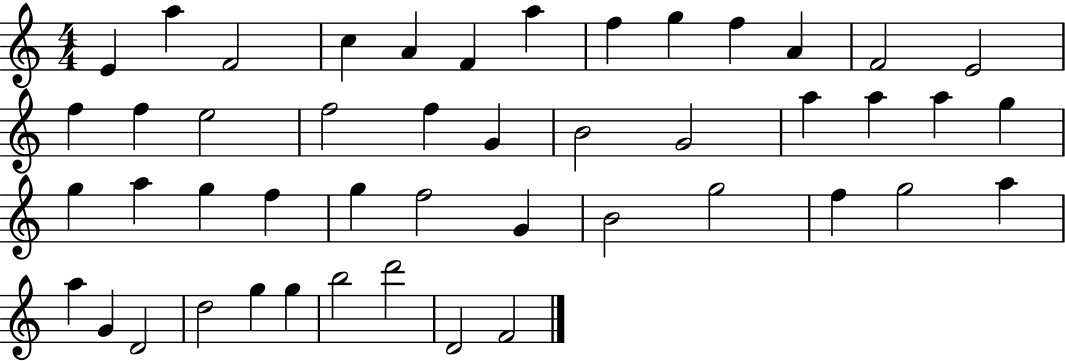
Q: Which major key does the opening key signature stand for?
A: C major